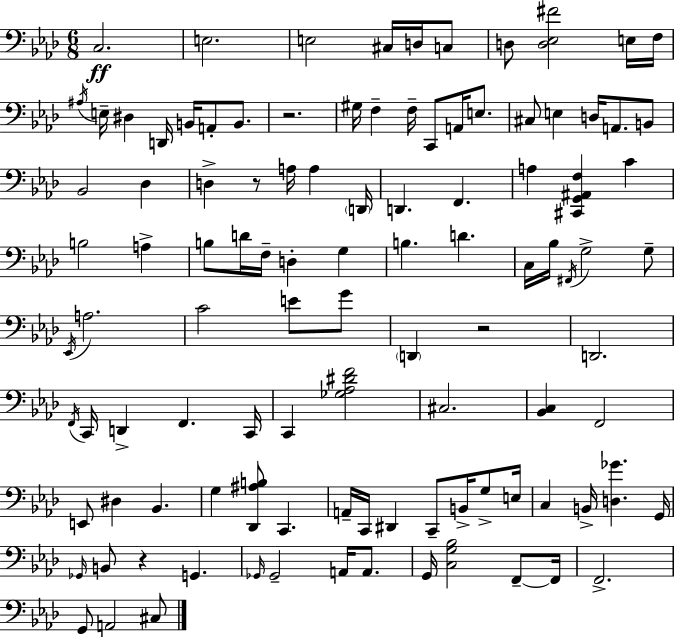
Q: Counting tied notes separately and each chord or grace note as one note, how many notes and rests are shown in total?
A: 106